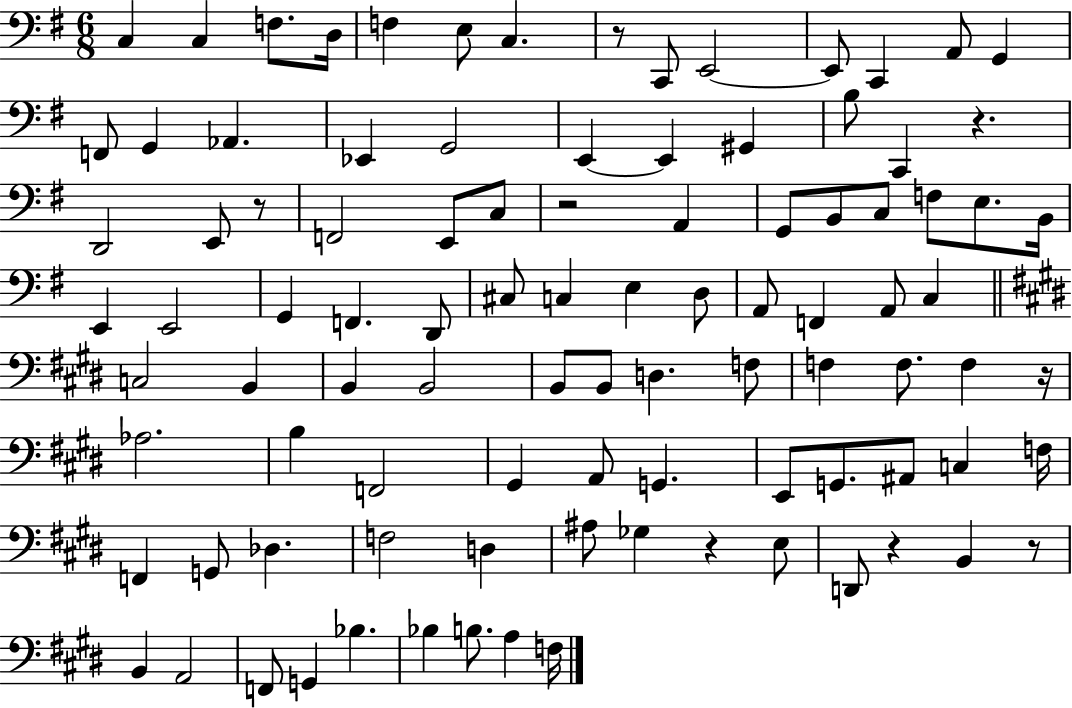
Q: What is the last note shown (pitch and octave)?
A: F3